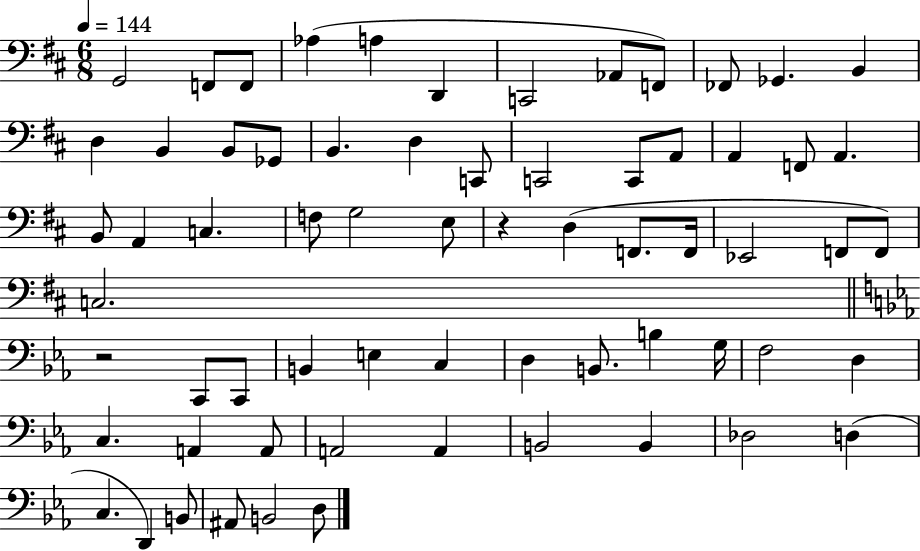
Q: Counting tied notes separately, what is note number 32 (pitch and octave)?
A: D3